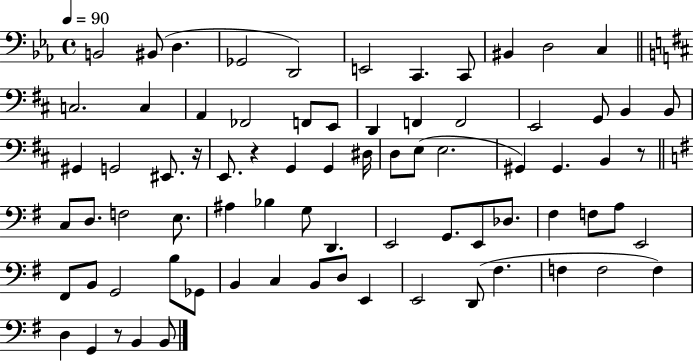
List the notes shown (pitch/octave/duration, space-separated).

B2/h B#2/e D3/q. Gb2/h D2/h E2/h C2/q. C2/e B#2/q D3/h C3/q C3/h. C3/q A2/q Fb2/h F2/e E2/e D2/q F2/q F2/h E2/h G2/e B2/q B2/e G#2/q G2/h E#2/e. R/s E2/e. R/q G2/q G2/q D#3/s D3/e E3/e E3/h. G#2/q G#2/q. B2/q R/e C3/e D3/e. F3/h E3/e. A#3/q Bb3/q G3/e D2/q. E2/h G2/e. E2/e Db3/e. F#3/q F3/e A3/e E2/h F#2/e B2/e G2/h B3/e Gb2/e B2/q C3/q B2/e D3/e E2/q E2/h D2/e F#3/q. F3/q F3/h F3/q D3/q G2/q R/e B2/q B2/e